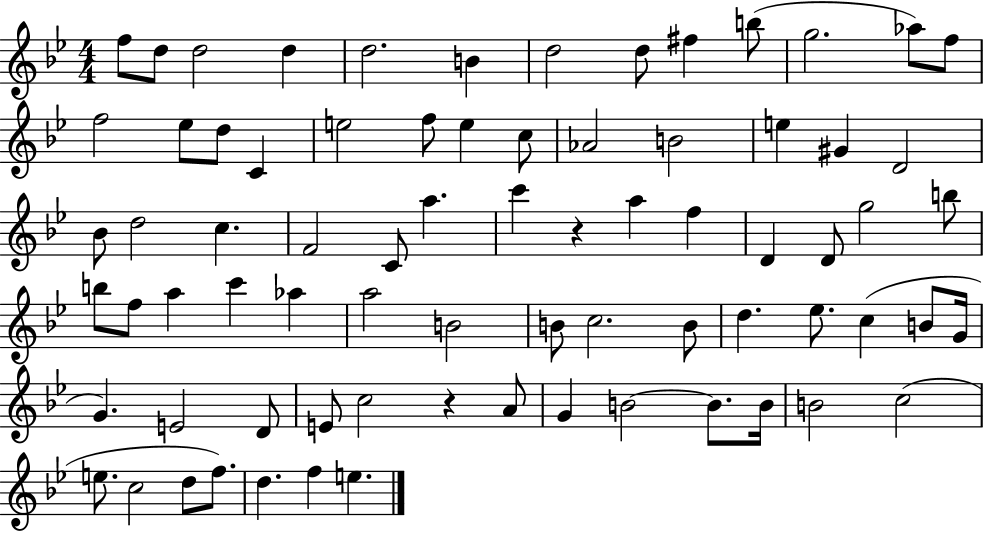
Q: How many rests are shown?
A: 2